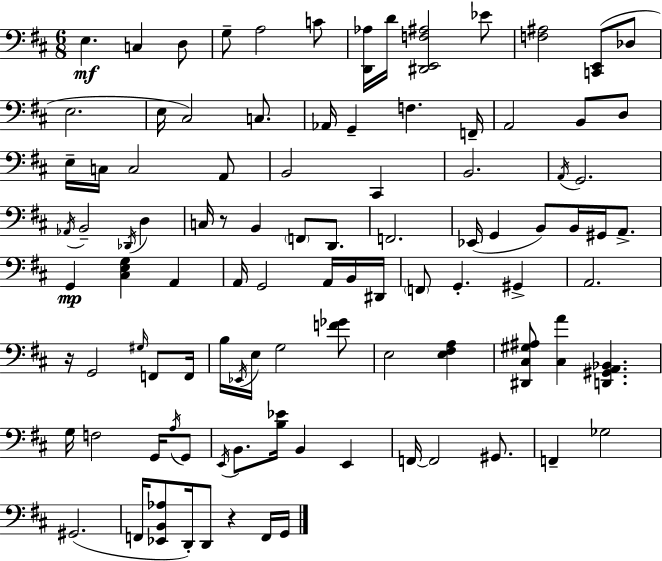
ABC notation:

X:1
T:
M:6/8
L:1/8
K:D clef=bass
!mf!E,3 =C,2 D, | !tenuto!G, A,4 =C | [D,,_A,]/2 D/2 [^D,,E,,=F,^A,]4 _E | [=F,^A,]4 ([=C,,E,,] _D, |
E,6 | E,/2 C,4) =C,3/2 | _A,,/2 !tenuto!G,,2 =F,3 !tenuto!=F,,/2 | A,,4 B,, D, |
!tenuto!E,/2 =C,/2 =C,4 A,, | B,,4 C,,2 | B,,6 | {/A,,/2} G,,6 |
{/_A,,/2} !tenuto!B,,4 {/_D,,/2} =D,2 | =C,/2 z B,,2 =F,, D,,3/2 | =F,,6 | (_E,,/2 G,,2 B,,) B,,/2 ^G,,/2 !accent!A,,3/2 |
!mp!G,,2 [C,E,G,]2 A,,2 | A,,/2 G,,4 A,,/2 B,,/2 ^D,,/2 | =F,, .G,,3 !accent!^G,,2 | A,,6 |
z/2 G,,4 {^G,/2} =F,, =F,,/2 | B,/2 {/_E,,/2} =E,/2 G,4 [=F_G] | E,4 [E,F,A,]2 | [^D,,C,^G,^A,] [C,=A]2 [=D,,^G,,=A,,_B,,]3 |
G,/2 =F,4 G,,/2 {/A,/2} G,, | {/E,,/2} B,,3/2 [B,_E]/2 B,,2 =E,,2 | =F,,/2- =F,,4 ^G,,3/2 | !tenuto!=F,,2 _G,4 |
(^G,,6 | =F,,/2 [_E,,B,,_A,] .D,,/2) D,, z2 =F,,/2 G,,/2 |]